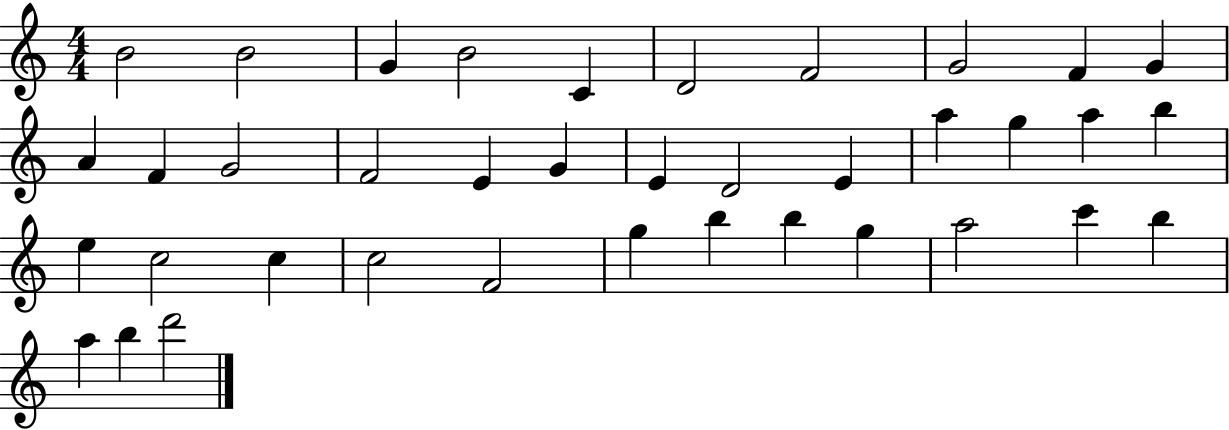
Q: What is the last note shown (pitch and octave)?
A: D6